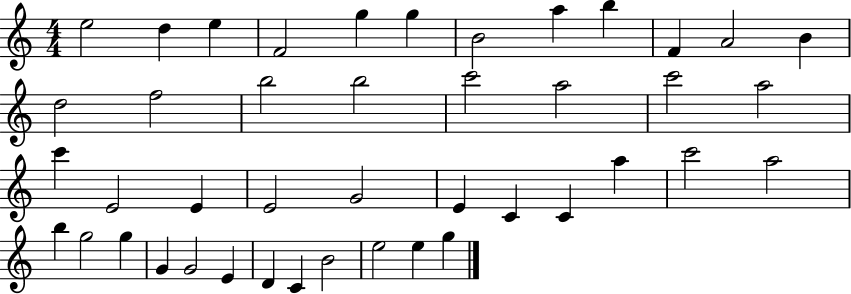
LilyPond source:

{
  \clef treble
  \numericTimeSignature
  \time 4/4
  \key c \major
  e''2 d''4 e''4 | f'2 g''4 g''4 | b'2 a''4 b''4 | f'4 a'2 b'4 | \break d''2 f''2 | b''2 b''2 | c'''2 a''2 | c'''2 a''2 | \break c'''4 e'2 e'4 | e'2 g'2 | e'4 c'4 c'4 a''4 | c'''2 a''2 | \break b''4 g''2 g''4 | g'4 g'2 e'4 | d'4 c'4 b'2 | e''2 e''4 g''4 | \break \bar "|."
}